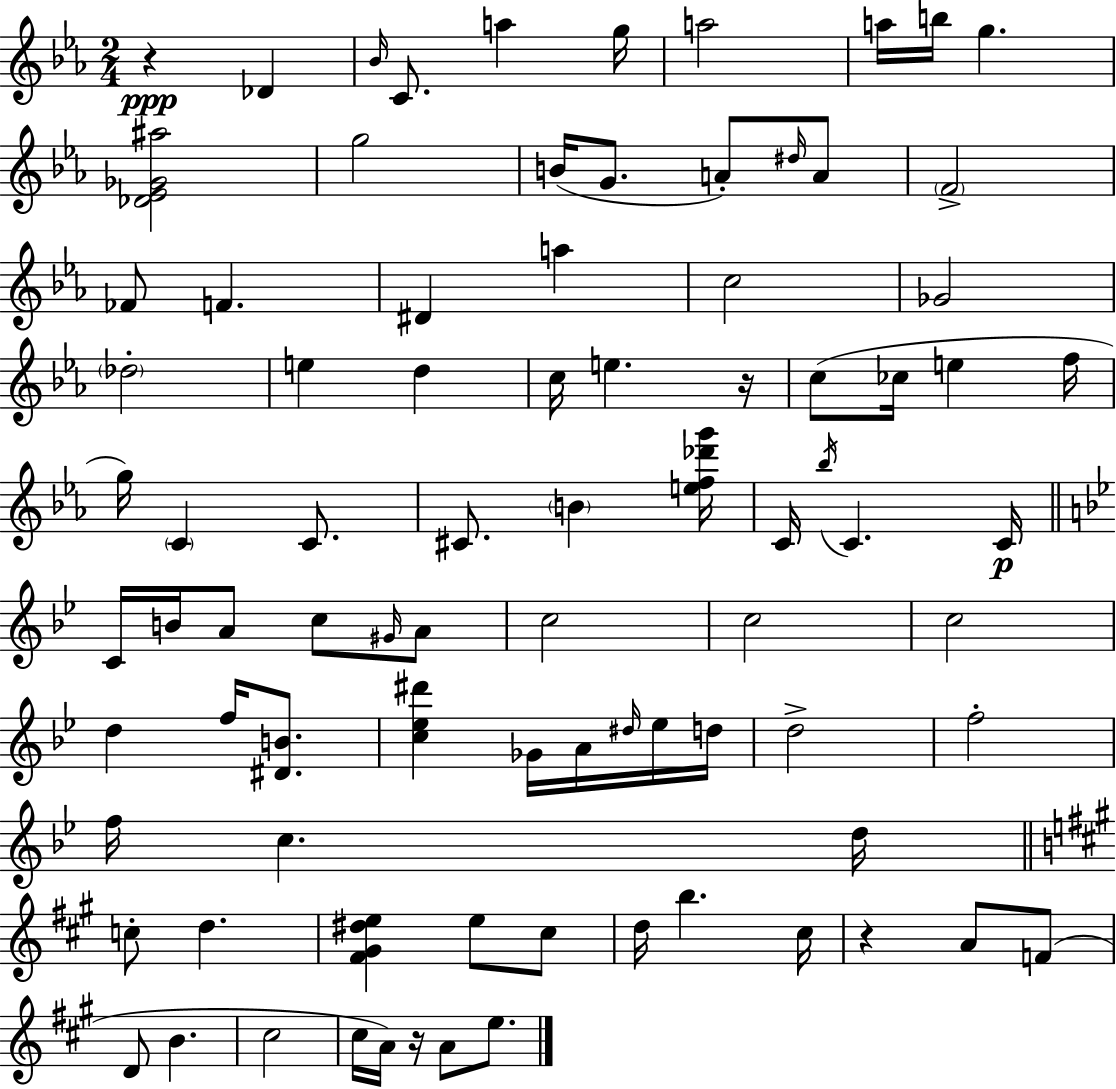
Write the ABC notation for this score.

X:1
T:
M:2/4
L:1/8
K:Eb
!ppp!z2 _D2 | {B/2} C3/2 =a2 g/2 | =a4 | =a/2 =b/2 g3 |
[_DE_G^a]4 | g4 | (=B/2 G3/2 .=A) {^d/2} =A | !accent!F4 |
_F =F3 | ^D2 =a2 | c4 | _G4 |
._d4 | =e2 d2 | c/2 =e3 z/2 | (c _c/2 =e2 f/2 |
g/2) C2 C3/2 | ^C3/2 =B2 [=ef_d'g']/2 | C/2 {/b/2} C3 !p!C/2 ||
K:Gm
C/2 =B/2 A c {^G/2} A | c4 | c4 | c4 |
d2 f/2 [^D=B]3/2 | [ce^d']2 _G/2 A/2 {^d/2} e/2 =d/2 | !accent!d4 | .f4 |
f/2 c3 d/2 ||
K:A
.=c d3 | [FG^de]2 e c | d/2 b3 c/2 | z2 A (=F |
D B3 | c4 | c/2 A/2) z/2 A e3/2 |]